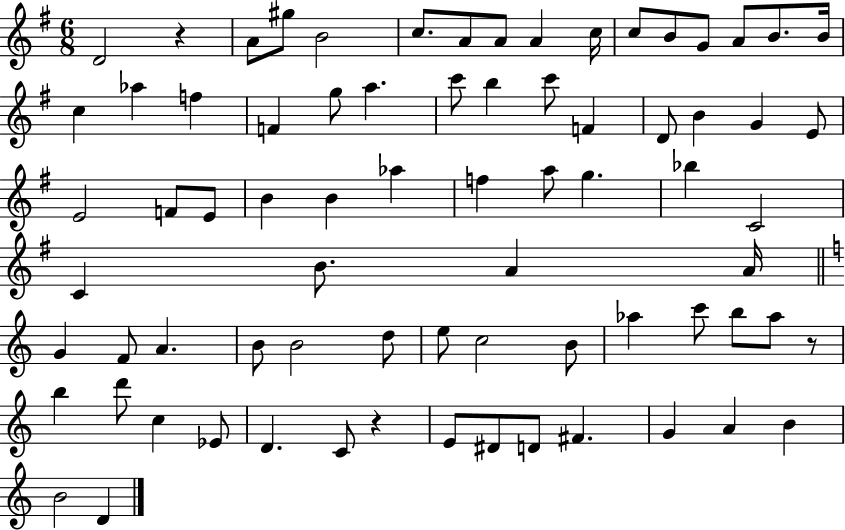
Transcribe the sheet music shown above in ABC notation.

X:1
T:
M:6/8
L:1/8
K:G
D4 z2 | A ^g B4 | c3/2 A A A2 c/2 | c B G A B3/2 B/2 |
c2 _a2 =f2 | =F2 g a3 | c' b2 c' =F2 | D B2 G2 E |
E4 =F E | B2 B2 _a2 | =f2 a g3 | _b2 C4 |
C2 B3/2 A2 A/2 ||
K:C
G2 F A3 | B B4 d | e c4 B | _a2 c' b _a z |
b2 d' c2 _E | D3 C z2 | E ^D =D ^F3 | G2 A2 B2 |
B4 D2 |]